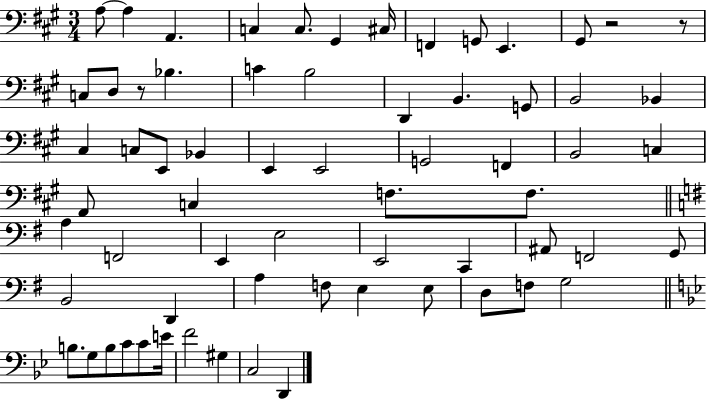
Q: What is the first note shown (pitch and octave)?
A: A3